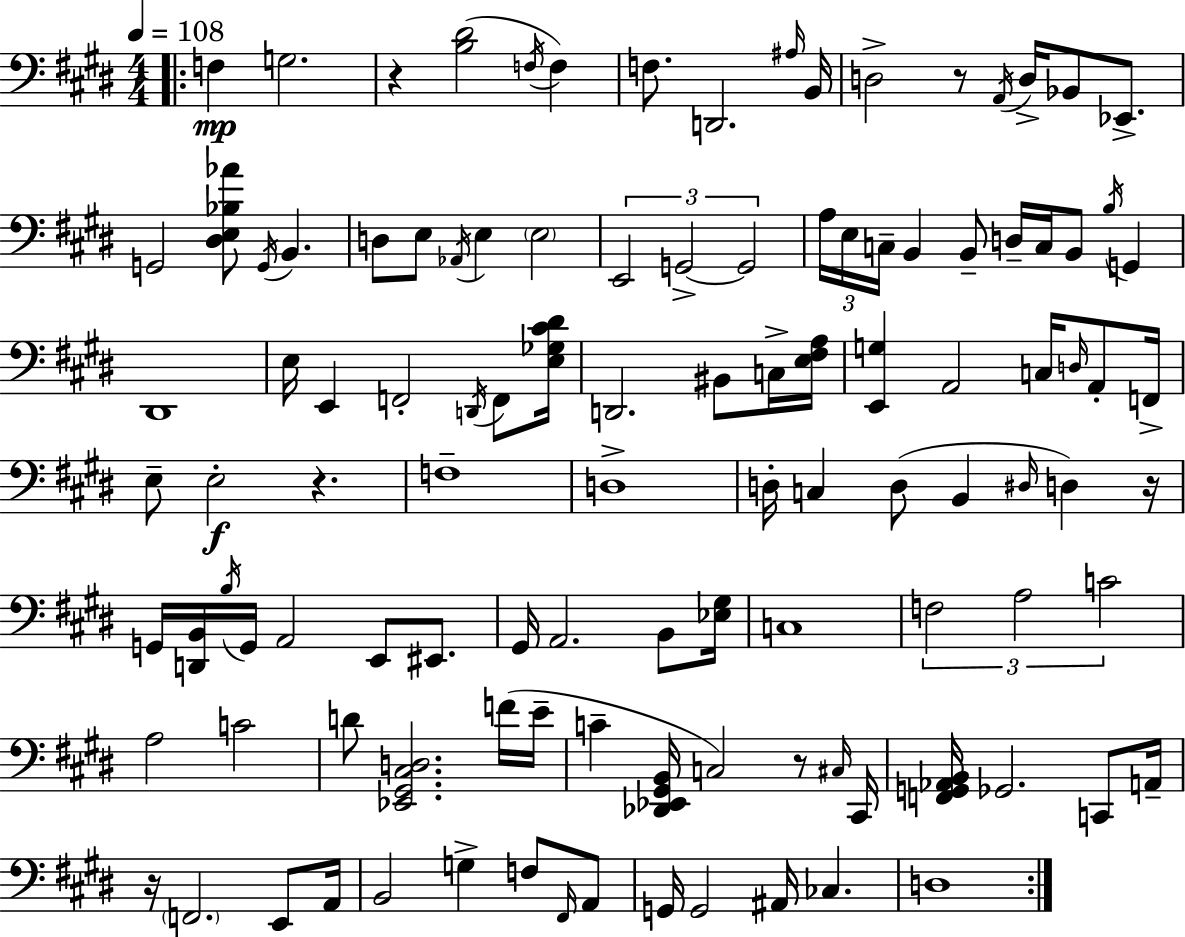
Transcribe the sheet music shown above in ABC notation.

X:1
T:
M:4/4
L:1/8
Q:1/4=108
K:E clef=bass
|: !mp!=F,2 =G,6 | z2 ([B,D]4 {/=F,/2} =F,2) | =F,3/2 =D,,6 {^A,/2} B,,/2 | !accent!=D,4 z {/A,,/2} !accent!=D,/2 _B,, !accent!_E,,3/2 |
=G,,4 [D,E,_B,_A] {/=G,,/2} =B,,3 | =D, E, {/_A,,/2} E,2 E,4 | (3E,,4 !accent!=G,,4- =G,,4 | (3A,/2 E,/2 !tenuto!=C,/2 B,,2 !tenuto!B,, !tenuto!=D,/2 =C,/2 B,, {/B,/2} =G,,2 |
D,,8 | E,/2 E,,2 .=F,,4 {/=D,,/2} =F,, [E,_G,C^D]/2 | =D,,6 ^B,, !accent!=C,/2 [E,F,A,]/2 | [E,,=G,]2 A,,4 =C,/2 {=D,/2} .A,, !accent!=F,,/2 |
!tenuto!E, !f!.E,4 z3 | !tenuto!=F,8 | !accent!=D,8 | .=D,/2 =C,2 (=D, B,,2 {^D,/2} =D,2) z/2 |
=G,,/2 [=D,,B,,]/2 {/B,/2} =G,,/2 A,,4 E,, ^E,,3/2 | G,,/2 A,,6 B,, [_E,G,]/2 | =C,8 | (3=F,4 A,4 =C4 |
A,4 =C4 | =D [_E,,G,,C,=D,]6 (=F/2 !tenuto!=E/2 | !tenuto!=C2 [_D,,_E,,G,,B,,]/2 =C,4) z {^C,/2} ^C,,/2 | [=F,,=G,,_A,,B,,]/2 _G,,6 =C,, !tenuto!=A,,/2 |
z/2 =F,,6 E,, A,,/2 | B,,4 !accent!=G,2 =F, {^F,,/2} A,, | =G,,/2 =G,,4 ^A,,/2 _C,3 | =D,8 :|